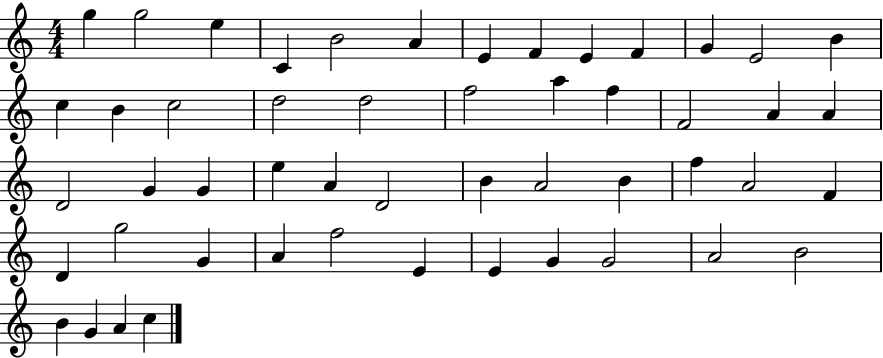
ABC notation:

X:1
T:
M:4/4
L:1/8
K:C
g2 g4 e2 | C2 B4 A2 | E2 F2 E2 F2 | G2 E4 B2 |
c2 B2 c4 | d4 d4 | f4 a2 f2 | F4 A2 A2 |
D4 G2 G2 | e2 A2 D4 | B2 A4 B2 | f2 A4 F2 |
D2 g4 G2 | A2 f4 E2 | E2 G2 G4 | A4 B4 |
B2 G2 A2 c2 |]